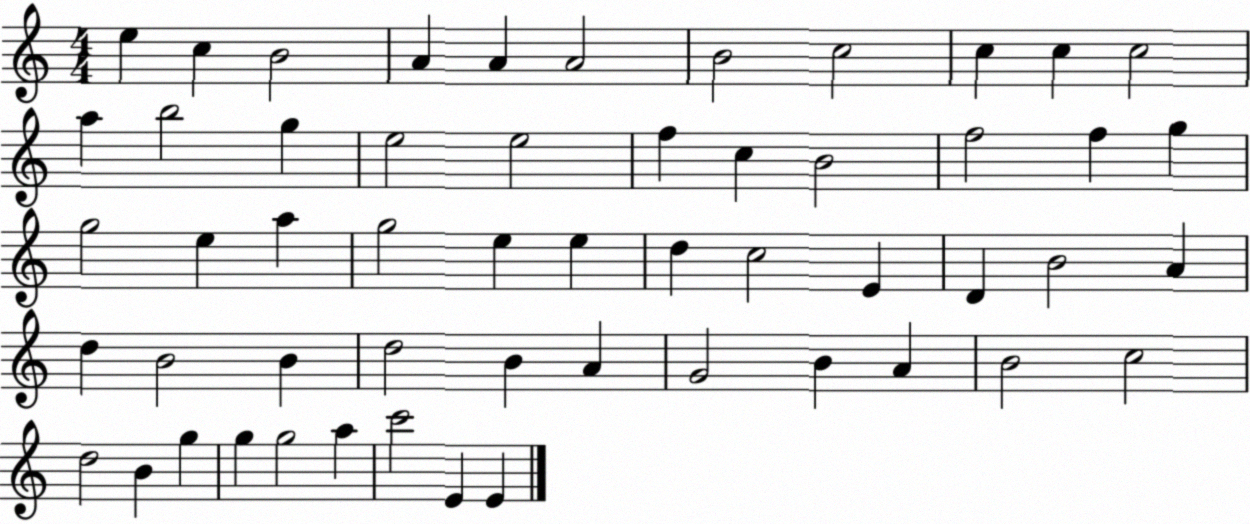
X:1
T:
M:4/4
L:1/8
K:C
e2 c2 B4 | A2 A2 A4 | B4 c4 | c2 c2 c4 |
a2 b4 g2 | e4 e4 | f2 c2 B4 | f4 f2 g2 |
g4 e2 a2 | g4 e2 e2 | d2 c4 E2 | D2 B4 A2 |
d2 B4 B2 | d4 B2 A2 | G4 B2 A2 | B4 c4 |
d4 B2 g2 | g2 g4 a2 | c'4 E2 E2 |]